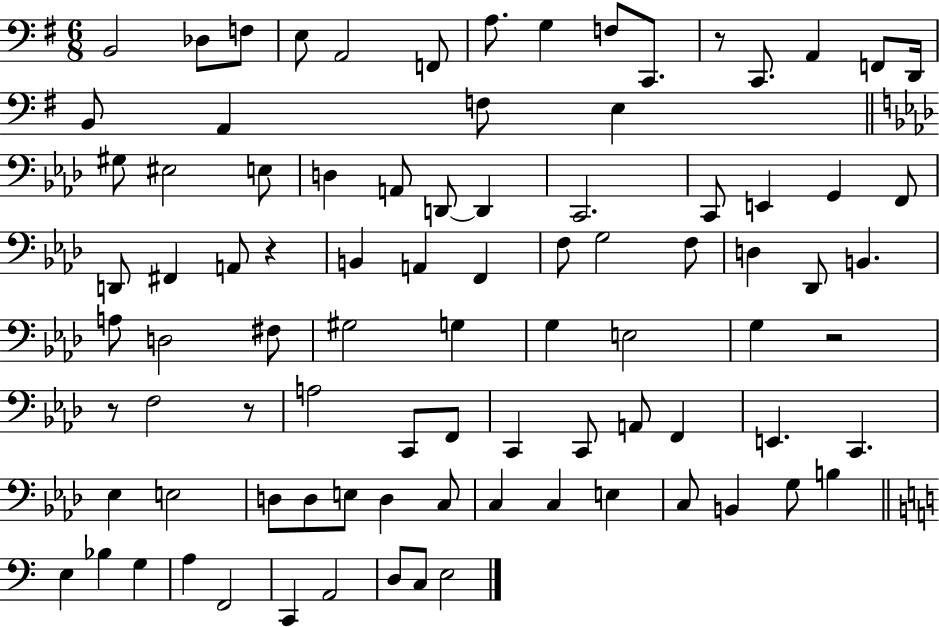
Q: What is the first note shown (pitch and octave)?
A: B2